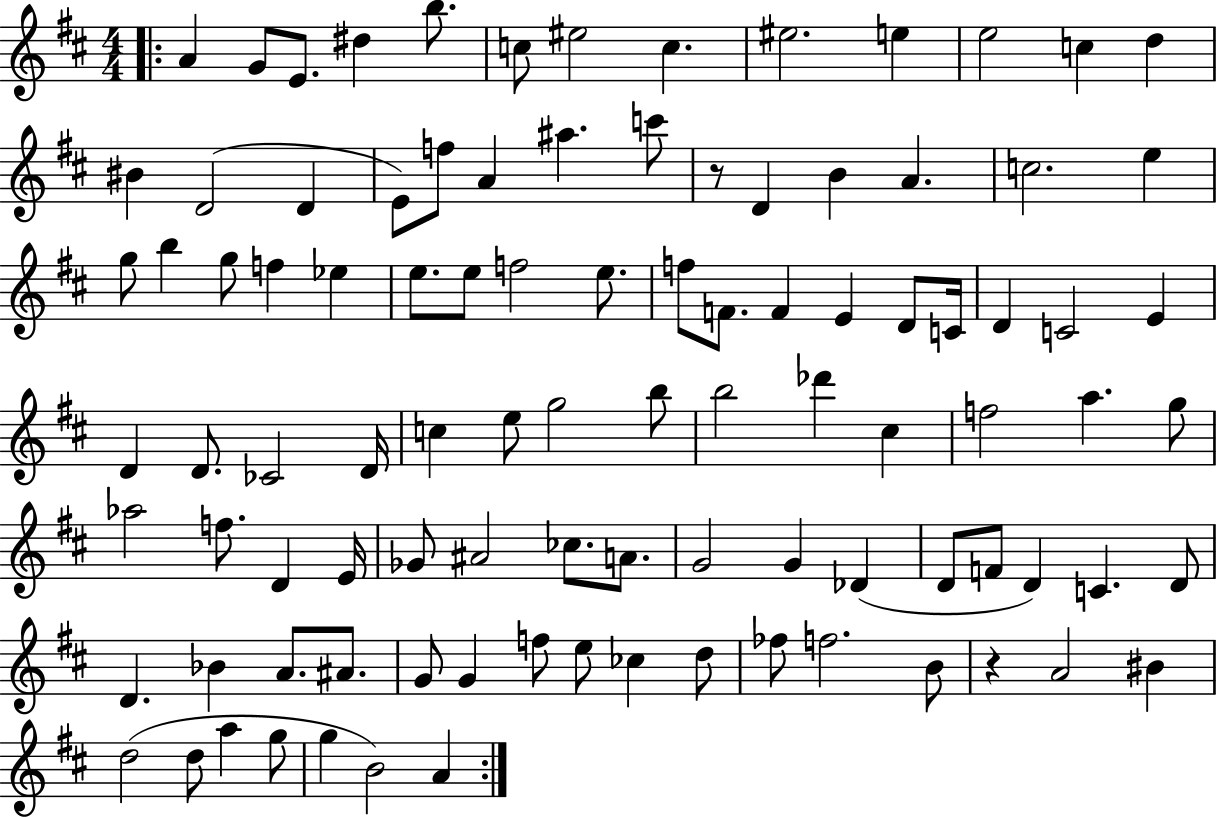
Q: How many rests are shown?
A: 2